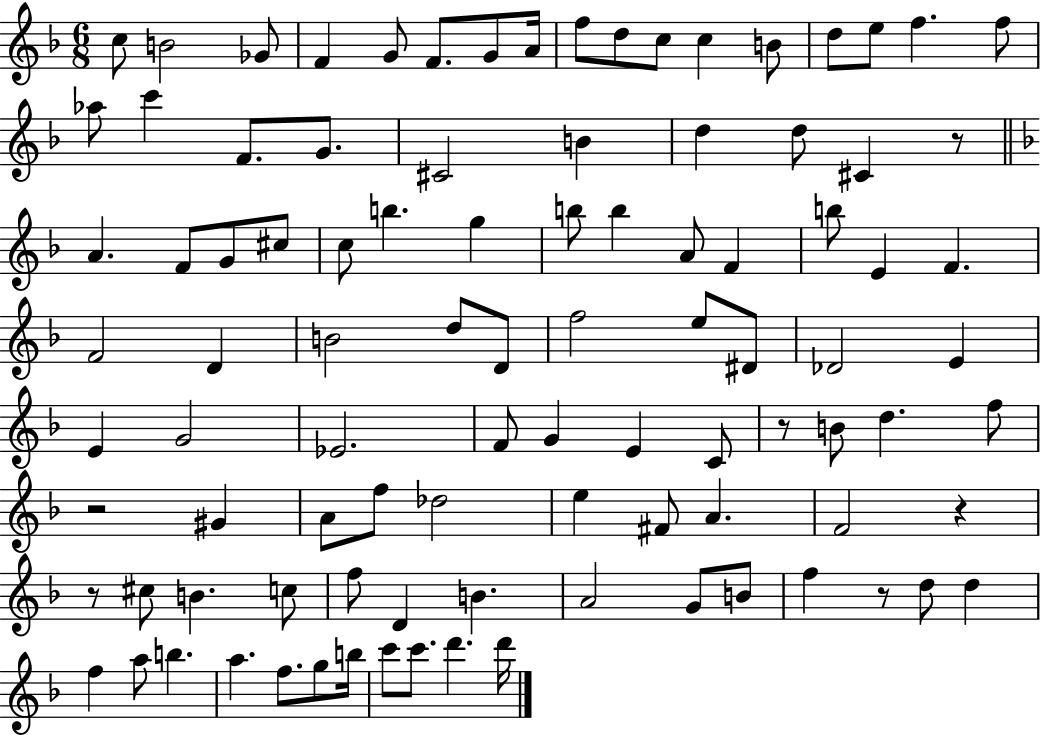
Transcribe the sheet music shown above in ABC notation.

X:1
T:
M:6/8
L:1/8
K:F
c =B4 _G | F2 G F3/2 G A/2 | f d c c2 =B | d e f3 f |
_a c'2 F3/2 G3/2 | ^C4 =B2 | d2 d ^C2 z ||
K:F
A3 F G ^c | c =b3 g2 | =b =b2 A F2 | =b E2 F3 |
F4 D2 | =B4 d D | f4 e ^D | _D4 E2 |
E2 G4 | _E6 | F G2 E2 C | z =B d3 f |
z4 ^G2 | A f _d4 | e2 ^F A3 | F4 z2 |
z ^c =B3 =c | f D2 =B3 | A4 G =B | f2 z d d2 |
f2 a =b3 | a3 f3/2 g =b/2 | c' c'3/2 d'3 d'/2 |]